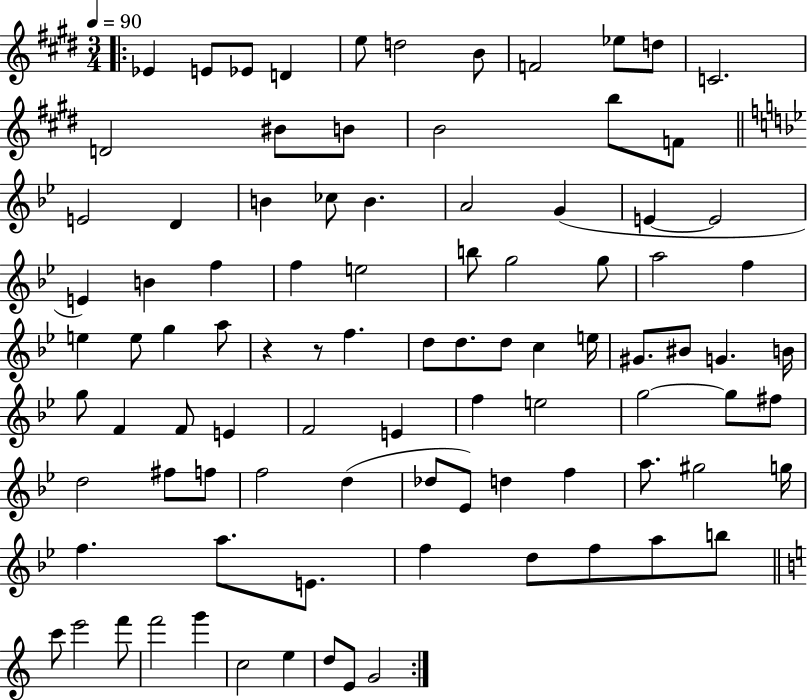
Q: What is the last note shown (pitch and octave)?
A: G4